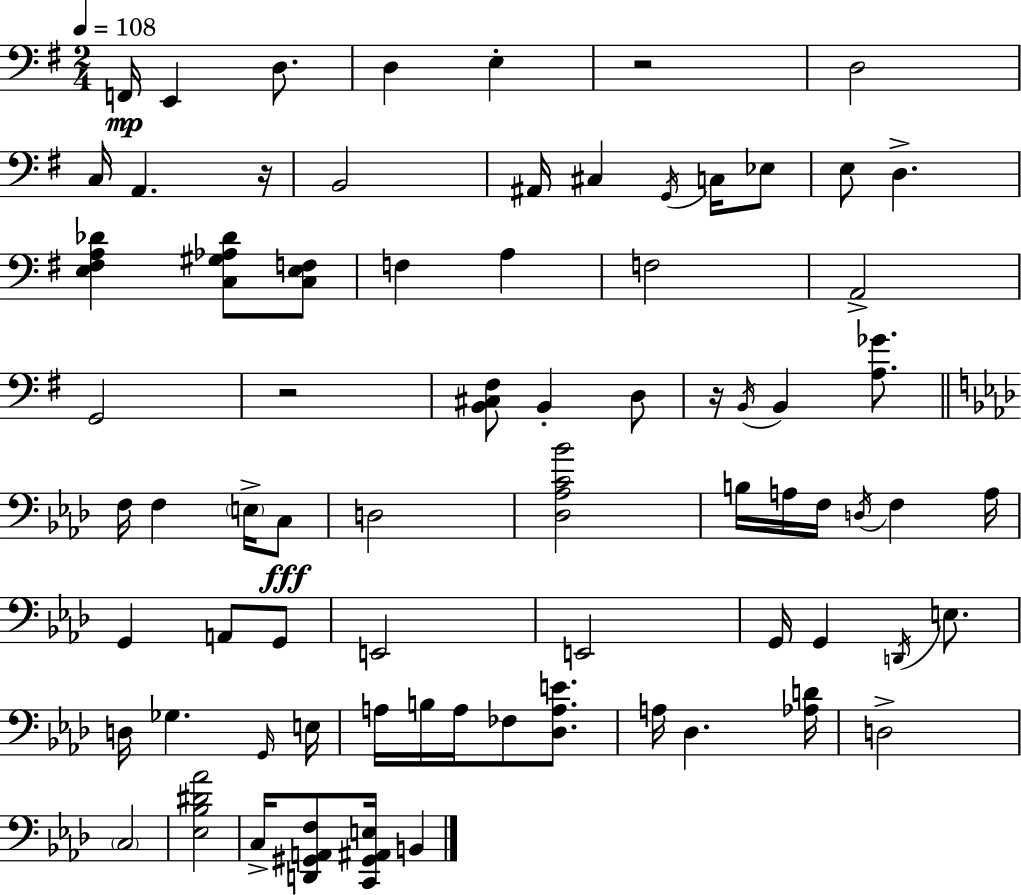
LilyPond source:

{
  \clef bass
  \numericTimeSignature
  \time 2/4
  \key g \major
  \tempo 4 = 108
  f,16\mp e,4 d8. | d4 e4-. | r2 | d2 | \break c16 a,4. r16 | b,2 | ais,16 cis4 \acciaccatura { g,16 } c16 ees8 | e8 d4.-> | \break <e fis a des'>4 <c gis aes des'>8 <c e f>8 | f4 a4 | f2 | a,2-> | \break g,2 | r2 | <b, cis fis>8 b,4-. d8 | r16 \acciaccatura { b,16 } b,4 <a ges'>8. | \break \bar "||" \break \key aes \major f16 f4 \parenthesize e16-> c8\fff | d2 | <des aes c' bes'>2 | b16 a16 f16 \acciaccatura { d16 } f4 a16 | \break g,4 a,8 g,8 | e,2 | e,2 | g,16 g,4 \acciaccatura { d,16 } e8. | \break d16 ges4. \grace { g,16 } e16 | a16 b16 a16 fes8 <des a e'>8. | a16 des4. <aes d'>16 | d2-> | \break \parenthesize c2 | <ees bes dis' aes'>2 | c16-> <d, gis, a, f>8 <c, gis, ais, e>16 b,4 | \bar "|."
}